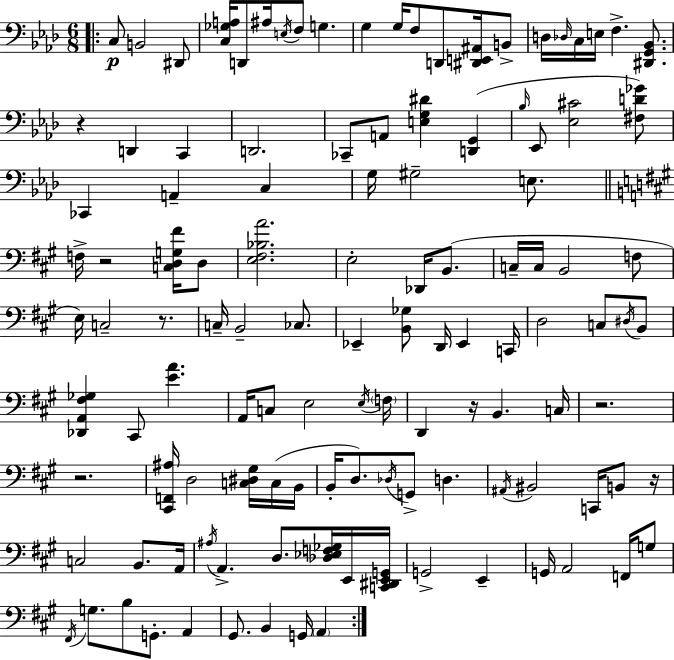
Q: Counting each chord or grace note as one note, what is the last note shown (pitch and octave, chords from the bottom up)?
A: A2